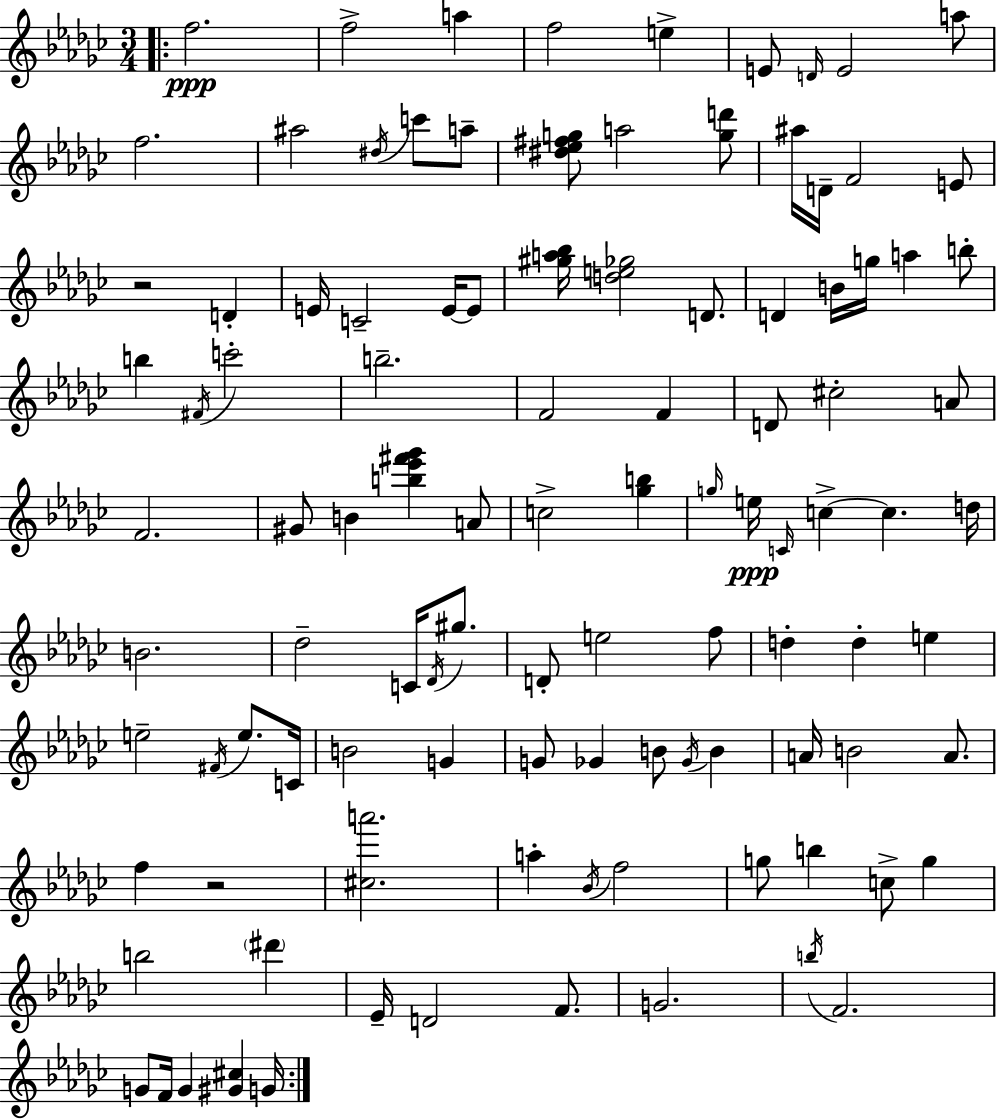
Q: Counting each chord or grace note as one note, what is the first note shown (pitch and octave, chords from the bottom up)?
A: F5